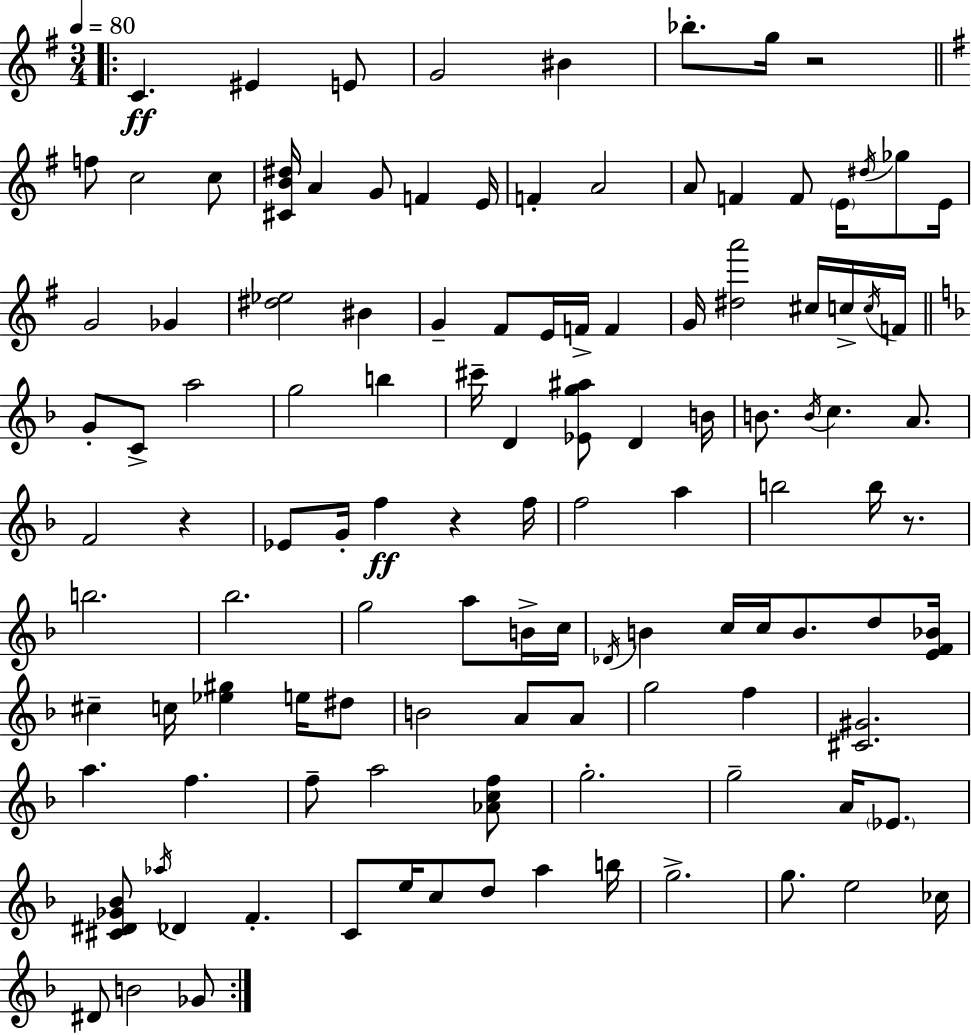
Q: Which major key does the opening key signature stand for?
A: G major